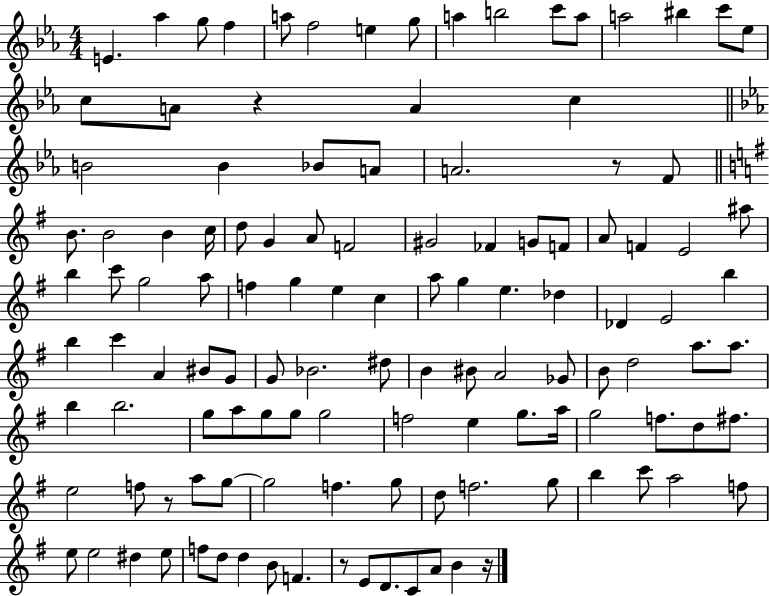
X:1
T:
M:4/4
L:1/8
K:Eb
=E3 a2 g f2 | =a f4 =e2 g | =a2 =b4 c' =a | =a4 ^b2 c' e |
c =A z2 =A2 c2 ||
K:Eb
=B4 =B2 _B =A | =A6 z F ||
K:G
B3/2 B4 B2 c/2 | d G2 A =F4 | ^G4 _F2 =G =F | A =F2 E4 ^a |
b2 c' g4 a | =f2 g2 e2 c2 | a g2 e3 _d2 | _D2 E4 b2 |
b2 c'2 A2 ^B G | G _B6 ^d | B2 ^B A4 _G | B d4 a3/2 a3/2 |
b2 b6 | g a g g g4 | =f4 e2 g3/2 a/2 | g4 =f3/2 d ^f3/2 |
e4 =f z a g- | g4 =f3 g | d =f6 g | b2 c' a4 =f |
e e4 ^d2 e | =f d d2 B =F3 | z E D3/2 C A B2 z/2 |]